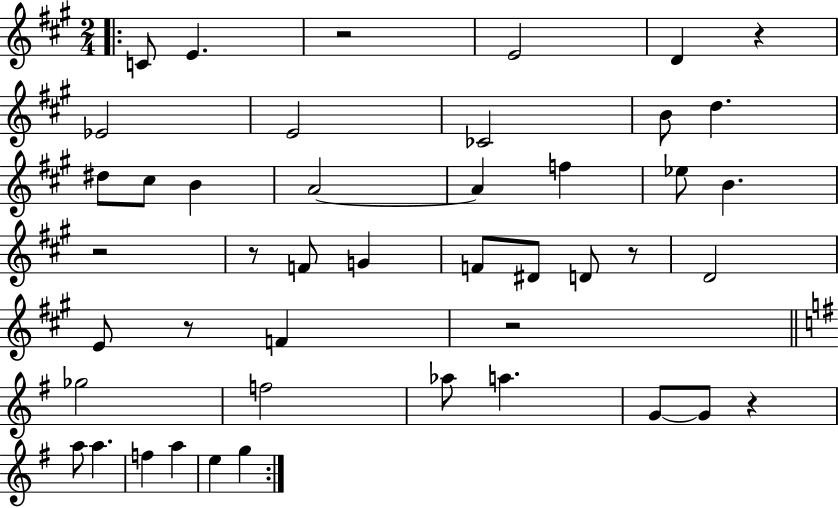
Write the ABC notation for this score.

X:1
T:
M:2/4
L:1/8
K:A
|: =C E3 | z4 | E4 | D2 z2 |
_E4 | E4 | _C4 | B d3 |
^d c B2 | A4- | A2 =f2 | _e B3 |
z4 | z =F =G2 | =F ^D =D z | D4 |
E z =F2 | z4 ||
K:G
_g4 | =f4 | _a =a3 | G- G z2 |
a a3 | =f2 a2 | e2 g2 :|